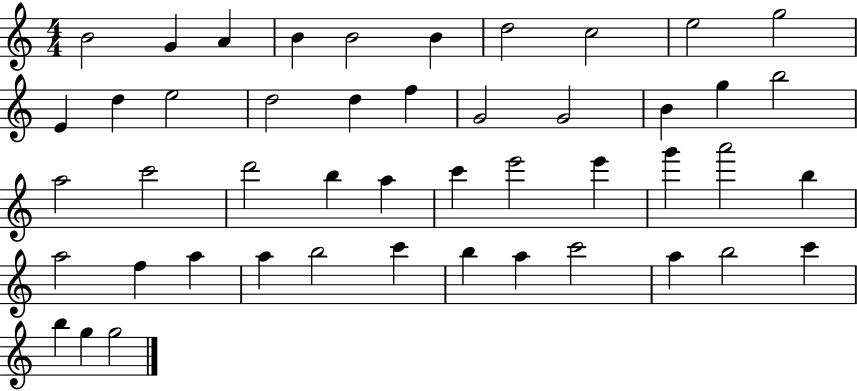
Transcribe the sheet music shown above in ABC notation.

X:1
T:
M:4/4
L:1/8
K:C
B4 G2 A2 | B2 B4 B2 | d4 c4 | e4 g4 |
E2 d2 e4 | d4 d2 f2 | G4 G4 | B2 g2 b4 |
a4 c'4 | d'4 b2 a2 | c'2 e'4 e'2 | g'2 a'4 b2 |
a4 f2 a2 | a2 b4 c'2 | b2 a2 c'4 | a2 b4 c'2 |
b2 g2 g4 |]